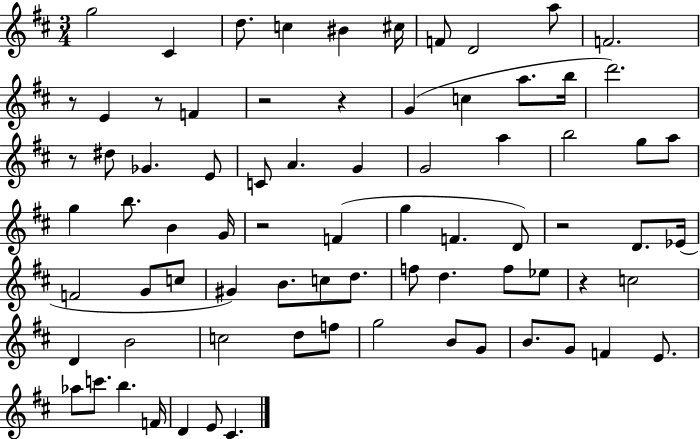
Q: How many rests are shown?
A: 8